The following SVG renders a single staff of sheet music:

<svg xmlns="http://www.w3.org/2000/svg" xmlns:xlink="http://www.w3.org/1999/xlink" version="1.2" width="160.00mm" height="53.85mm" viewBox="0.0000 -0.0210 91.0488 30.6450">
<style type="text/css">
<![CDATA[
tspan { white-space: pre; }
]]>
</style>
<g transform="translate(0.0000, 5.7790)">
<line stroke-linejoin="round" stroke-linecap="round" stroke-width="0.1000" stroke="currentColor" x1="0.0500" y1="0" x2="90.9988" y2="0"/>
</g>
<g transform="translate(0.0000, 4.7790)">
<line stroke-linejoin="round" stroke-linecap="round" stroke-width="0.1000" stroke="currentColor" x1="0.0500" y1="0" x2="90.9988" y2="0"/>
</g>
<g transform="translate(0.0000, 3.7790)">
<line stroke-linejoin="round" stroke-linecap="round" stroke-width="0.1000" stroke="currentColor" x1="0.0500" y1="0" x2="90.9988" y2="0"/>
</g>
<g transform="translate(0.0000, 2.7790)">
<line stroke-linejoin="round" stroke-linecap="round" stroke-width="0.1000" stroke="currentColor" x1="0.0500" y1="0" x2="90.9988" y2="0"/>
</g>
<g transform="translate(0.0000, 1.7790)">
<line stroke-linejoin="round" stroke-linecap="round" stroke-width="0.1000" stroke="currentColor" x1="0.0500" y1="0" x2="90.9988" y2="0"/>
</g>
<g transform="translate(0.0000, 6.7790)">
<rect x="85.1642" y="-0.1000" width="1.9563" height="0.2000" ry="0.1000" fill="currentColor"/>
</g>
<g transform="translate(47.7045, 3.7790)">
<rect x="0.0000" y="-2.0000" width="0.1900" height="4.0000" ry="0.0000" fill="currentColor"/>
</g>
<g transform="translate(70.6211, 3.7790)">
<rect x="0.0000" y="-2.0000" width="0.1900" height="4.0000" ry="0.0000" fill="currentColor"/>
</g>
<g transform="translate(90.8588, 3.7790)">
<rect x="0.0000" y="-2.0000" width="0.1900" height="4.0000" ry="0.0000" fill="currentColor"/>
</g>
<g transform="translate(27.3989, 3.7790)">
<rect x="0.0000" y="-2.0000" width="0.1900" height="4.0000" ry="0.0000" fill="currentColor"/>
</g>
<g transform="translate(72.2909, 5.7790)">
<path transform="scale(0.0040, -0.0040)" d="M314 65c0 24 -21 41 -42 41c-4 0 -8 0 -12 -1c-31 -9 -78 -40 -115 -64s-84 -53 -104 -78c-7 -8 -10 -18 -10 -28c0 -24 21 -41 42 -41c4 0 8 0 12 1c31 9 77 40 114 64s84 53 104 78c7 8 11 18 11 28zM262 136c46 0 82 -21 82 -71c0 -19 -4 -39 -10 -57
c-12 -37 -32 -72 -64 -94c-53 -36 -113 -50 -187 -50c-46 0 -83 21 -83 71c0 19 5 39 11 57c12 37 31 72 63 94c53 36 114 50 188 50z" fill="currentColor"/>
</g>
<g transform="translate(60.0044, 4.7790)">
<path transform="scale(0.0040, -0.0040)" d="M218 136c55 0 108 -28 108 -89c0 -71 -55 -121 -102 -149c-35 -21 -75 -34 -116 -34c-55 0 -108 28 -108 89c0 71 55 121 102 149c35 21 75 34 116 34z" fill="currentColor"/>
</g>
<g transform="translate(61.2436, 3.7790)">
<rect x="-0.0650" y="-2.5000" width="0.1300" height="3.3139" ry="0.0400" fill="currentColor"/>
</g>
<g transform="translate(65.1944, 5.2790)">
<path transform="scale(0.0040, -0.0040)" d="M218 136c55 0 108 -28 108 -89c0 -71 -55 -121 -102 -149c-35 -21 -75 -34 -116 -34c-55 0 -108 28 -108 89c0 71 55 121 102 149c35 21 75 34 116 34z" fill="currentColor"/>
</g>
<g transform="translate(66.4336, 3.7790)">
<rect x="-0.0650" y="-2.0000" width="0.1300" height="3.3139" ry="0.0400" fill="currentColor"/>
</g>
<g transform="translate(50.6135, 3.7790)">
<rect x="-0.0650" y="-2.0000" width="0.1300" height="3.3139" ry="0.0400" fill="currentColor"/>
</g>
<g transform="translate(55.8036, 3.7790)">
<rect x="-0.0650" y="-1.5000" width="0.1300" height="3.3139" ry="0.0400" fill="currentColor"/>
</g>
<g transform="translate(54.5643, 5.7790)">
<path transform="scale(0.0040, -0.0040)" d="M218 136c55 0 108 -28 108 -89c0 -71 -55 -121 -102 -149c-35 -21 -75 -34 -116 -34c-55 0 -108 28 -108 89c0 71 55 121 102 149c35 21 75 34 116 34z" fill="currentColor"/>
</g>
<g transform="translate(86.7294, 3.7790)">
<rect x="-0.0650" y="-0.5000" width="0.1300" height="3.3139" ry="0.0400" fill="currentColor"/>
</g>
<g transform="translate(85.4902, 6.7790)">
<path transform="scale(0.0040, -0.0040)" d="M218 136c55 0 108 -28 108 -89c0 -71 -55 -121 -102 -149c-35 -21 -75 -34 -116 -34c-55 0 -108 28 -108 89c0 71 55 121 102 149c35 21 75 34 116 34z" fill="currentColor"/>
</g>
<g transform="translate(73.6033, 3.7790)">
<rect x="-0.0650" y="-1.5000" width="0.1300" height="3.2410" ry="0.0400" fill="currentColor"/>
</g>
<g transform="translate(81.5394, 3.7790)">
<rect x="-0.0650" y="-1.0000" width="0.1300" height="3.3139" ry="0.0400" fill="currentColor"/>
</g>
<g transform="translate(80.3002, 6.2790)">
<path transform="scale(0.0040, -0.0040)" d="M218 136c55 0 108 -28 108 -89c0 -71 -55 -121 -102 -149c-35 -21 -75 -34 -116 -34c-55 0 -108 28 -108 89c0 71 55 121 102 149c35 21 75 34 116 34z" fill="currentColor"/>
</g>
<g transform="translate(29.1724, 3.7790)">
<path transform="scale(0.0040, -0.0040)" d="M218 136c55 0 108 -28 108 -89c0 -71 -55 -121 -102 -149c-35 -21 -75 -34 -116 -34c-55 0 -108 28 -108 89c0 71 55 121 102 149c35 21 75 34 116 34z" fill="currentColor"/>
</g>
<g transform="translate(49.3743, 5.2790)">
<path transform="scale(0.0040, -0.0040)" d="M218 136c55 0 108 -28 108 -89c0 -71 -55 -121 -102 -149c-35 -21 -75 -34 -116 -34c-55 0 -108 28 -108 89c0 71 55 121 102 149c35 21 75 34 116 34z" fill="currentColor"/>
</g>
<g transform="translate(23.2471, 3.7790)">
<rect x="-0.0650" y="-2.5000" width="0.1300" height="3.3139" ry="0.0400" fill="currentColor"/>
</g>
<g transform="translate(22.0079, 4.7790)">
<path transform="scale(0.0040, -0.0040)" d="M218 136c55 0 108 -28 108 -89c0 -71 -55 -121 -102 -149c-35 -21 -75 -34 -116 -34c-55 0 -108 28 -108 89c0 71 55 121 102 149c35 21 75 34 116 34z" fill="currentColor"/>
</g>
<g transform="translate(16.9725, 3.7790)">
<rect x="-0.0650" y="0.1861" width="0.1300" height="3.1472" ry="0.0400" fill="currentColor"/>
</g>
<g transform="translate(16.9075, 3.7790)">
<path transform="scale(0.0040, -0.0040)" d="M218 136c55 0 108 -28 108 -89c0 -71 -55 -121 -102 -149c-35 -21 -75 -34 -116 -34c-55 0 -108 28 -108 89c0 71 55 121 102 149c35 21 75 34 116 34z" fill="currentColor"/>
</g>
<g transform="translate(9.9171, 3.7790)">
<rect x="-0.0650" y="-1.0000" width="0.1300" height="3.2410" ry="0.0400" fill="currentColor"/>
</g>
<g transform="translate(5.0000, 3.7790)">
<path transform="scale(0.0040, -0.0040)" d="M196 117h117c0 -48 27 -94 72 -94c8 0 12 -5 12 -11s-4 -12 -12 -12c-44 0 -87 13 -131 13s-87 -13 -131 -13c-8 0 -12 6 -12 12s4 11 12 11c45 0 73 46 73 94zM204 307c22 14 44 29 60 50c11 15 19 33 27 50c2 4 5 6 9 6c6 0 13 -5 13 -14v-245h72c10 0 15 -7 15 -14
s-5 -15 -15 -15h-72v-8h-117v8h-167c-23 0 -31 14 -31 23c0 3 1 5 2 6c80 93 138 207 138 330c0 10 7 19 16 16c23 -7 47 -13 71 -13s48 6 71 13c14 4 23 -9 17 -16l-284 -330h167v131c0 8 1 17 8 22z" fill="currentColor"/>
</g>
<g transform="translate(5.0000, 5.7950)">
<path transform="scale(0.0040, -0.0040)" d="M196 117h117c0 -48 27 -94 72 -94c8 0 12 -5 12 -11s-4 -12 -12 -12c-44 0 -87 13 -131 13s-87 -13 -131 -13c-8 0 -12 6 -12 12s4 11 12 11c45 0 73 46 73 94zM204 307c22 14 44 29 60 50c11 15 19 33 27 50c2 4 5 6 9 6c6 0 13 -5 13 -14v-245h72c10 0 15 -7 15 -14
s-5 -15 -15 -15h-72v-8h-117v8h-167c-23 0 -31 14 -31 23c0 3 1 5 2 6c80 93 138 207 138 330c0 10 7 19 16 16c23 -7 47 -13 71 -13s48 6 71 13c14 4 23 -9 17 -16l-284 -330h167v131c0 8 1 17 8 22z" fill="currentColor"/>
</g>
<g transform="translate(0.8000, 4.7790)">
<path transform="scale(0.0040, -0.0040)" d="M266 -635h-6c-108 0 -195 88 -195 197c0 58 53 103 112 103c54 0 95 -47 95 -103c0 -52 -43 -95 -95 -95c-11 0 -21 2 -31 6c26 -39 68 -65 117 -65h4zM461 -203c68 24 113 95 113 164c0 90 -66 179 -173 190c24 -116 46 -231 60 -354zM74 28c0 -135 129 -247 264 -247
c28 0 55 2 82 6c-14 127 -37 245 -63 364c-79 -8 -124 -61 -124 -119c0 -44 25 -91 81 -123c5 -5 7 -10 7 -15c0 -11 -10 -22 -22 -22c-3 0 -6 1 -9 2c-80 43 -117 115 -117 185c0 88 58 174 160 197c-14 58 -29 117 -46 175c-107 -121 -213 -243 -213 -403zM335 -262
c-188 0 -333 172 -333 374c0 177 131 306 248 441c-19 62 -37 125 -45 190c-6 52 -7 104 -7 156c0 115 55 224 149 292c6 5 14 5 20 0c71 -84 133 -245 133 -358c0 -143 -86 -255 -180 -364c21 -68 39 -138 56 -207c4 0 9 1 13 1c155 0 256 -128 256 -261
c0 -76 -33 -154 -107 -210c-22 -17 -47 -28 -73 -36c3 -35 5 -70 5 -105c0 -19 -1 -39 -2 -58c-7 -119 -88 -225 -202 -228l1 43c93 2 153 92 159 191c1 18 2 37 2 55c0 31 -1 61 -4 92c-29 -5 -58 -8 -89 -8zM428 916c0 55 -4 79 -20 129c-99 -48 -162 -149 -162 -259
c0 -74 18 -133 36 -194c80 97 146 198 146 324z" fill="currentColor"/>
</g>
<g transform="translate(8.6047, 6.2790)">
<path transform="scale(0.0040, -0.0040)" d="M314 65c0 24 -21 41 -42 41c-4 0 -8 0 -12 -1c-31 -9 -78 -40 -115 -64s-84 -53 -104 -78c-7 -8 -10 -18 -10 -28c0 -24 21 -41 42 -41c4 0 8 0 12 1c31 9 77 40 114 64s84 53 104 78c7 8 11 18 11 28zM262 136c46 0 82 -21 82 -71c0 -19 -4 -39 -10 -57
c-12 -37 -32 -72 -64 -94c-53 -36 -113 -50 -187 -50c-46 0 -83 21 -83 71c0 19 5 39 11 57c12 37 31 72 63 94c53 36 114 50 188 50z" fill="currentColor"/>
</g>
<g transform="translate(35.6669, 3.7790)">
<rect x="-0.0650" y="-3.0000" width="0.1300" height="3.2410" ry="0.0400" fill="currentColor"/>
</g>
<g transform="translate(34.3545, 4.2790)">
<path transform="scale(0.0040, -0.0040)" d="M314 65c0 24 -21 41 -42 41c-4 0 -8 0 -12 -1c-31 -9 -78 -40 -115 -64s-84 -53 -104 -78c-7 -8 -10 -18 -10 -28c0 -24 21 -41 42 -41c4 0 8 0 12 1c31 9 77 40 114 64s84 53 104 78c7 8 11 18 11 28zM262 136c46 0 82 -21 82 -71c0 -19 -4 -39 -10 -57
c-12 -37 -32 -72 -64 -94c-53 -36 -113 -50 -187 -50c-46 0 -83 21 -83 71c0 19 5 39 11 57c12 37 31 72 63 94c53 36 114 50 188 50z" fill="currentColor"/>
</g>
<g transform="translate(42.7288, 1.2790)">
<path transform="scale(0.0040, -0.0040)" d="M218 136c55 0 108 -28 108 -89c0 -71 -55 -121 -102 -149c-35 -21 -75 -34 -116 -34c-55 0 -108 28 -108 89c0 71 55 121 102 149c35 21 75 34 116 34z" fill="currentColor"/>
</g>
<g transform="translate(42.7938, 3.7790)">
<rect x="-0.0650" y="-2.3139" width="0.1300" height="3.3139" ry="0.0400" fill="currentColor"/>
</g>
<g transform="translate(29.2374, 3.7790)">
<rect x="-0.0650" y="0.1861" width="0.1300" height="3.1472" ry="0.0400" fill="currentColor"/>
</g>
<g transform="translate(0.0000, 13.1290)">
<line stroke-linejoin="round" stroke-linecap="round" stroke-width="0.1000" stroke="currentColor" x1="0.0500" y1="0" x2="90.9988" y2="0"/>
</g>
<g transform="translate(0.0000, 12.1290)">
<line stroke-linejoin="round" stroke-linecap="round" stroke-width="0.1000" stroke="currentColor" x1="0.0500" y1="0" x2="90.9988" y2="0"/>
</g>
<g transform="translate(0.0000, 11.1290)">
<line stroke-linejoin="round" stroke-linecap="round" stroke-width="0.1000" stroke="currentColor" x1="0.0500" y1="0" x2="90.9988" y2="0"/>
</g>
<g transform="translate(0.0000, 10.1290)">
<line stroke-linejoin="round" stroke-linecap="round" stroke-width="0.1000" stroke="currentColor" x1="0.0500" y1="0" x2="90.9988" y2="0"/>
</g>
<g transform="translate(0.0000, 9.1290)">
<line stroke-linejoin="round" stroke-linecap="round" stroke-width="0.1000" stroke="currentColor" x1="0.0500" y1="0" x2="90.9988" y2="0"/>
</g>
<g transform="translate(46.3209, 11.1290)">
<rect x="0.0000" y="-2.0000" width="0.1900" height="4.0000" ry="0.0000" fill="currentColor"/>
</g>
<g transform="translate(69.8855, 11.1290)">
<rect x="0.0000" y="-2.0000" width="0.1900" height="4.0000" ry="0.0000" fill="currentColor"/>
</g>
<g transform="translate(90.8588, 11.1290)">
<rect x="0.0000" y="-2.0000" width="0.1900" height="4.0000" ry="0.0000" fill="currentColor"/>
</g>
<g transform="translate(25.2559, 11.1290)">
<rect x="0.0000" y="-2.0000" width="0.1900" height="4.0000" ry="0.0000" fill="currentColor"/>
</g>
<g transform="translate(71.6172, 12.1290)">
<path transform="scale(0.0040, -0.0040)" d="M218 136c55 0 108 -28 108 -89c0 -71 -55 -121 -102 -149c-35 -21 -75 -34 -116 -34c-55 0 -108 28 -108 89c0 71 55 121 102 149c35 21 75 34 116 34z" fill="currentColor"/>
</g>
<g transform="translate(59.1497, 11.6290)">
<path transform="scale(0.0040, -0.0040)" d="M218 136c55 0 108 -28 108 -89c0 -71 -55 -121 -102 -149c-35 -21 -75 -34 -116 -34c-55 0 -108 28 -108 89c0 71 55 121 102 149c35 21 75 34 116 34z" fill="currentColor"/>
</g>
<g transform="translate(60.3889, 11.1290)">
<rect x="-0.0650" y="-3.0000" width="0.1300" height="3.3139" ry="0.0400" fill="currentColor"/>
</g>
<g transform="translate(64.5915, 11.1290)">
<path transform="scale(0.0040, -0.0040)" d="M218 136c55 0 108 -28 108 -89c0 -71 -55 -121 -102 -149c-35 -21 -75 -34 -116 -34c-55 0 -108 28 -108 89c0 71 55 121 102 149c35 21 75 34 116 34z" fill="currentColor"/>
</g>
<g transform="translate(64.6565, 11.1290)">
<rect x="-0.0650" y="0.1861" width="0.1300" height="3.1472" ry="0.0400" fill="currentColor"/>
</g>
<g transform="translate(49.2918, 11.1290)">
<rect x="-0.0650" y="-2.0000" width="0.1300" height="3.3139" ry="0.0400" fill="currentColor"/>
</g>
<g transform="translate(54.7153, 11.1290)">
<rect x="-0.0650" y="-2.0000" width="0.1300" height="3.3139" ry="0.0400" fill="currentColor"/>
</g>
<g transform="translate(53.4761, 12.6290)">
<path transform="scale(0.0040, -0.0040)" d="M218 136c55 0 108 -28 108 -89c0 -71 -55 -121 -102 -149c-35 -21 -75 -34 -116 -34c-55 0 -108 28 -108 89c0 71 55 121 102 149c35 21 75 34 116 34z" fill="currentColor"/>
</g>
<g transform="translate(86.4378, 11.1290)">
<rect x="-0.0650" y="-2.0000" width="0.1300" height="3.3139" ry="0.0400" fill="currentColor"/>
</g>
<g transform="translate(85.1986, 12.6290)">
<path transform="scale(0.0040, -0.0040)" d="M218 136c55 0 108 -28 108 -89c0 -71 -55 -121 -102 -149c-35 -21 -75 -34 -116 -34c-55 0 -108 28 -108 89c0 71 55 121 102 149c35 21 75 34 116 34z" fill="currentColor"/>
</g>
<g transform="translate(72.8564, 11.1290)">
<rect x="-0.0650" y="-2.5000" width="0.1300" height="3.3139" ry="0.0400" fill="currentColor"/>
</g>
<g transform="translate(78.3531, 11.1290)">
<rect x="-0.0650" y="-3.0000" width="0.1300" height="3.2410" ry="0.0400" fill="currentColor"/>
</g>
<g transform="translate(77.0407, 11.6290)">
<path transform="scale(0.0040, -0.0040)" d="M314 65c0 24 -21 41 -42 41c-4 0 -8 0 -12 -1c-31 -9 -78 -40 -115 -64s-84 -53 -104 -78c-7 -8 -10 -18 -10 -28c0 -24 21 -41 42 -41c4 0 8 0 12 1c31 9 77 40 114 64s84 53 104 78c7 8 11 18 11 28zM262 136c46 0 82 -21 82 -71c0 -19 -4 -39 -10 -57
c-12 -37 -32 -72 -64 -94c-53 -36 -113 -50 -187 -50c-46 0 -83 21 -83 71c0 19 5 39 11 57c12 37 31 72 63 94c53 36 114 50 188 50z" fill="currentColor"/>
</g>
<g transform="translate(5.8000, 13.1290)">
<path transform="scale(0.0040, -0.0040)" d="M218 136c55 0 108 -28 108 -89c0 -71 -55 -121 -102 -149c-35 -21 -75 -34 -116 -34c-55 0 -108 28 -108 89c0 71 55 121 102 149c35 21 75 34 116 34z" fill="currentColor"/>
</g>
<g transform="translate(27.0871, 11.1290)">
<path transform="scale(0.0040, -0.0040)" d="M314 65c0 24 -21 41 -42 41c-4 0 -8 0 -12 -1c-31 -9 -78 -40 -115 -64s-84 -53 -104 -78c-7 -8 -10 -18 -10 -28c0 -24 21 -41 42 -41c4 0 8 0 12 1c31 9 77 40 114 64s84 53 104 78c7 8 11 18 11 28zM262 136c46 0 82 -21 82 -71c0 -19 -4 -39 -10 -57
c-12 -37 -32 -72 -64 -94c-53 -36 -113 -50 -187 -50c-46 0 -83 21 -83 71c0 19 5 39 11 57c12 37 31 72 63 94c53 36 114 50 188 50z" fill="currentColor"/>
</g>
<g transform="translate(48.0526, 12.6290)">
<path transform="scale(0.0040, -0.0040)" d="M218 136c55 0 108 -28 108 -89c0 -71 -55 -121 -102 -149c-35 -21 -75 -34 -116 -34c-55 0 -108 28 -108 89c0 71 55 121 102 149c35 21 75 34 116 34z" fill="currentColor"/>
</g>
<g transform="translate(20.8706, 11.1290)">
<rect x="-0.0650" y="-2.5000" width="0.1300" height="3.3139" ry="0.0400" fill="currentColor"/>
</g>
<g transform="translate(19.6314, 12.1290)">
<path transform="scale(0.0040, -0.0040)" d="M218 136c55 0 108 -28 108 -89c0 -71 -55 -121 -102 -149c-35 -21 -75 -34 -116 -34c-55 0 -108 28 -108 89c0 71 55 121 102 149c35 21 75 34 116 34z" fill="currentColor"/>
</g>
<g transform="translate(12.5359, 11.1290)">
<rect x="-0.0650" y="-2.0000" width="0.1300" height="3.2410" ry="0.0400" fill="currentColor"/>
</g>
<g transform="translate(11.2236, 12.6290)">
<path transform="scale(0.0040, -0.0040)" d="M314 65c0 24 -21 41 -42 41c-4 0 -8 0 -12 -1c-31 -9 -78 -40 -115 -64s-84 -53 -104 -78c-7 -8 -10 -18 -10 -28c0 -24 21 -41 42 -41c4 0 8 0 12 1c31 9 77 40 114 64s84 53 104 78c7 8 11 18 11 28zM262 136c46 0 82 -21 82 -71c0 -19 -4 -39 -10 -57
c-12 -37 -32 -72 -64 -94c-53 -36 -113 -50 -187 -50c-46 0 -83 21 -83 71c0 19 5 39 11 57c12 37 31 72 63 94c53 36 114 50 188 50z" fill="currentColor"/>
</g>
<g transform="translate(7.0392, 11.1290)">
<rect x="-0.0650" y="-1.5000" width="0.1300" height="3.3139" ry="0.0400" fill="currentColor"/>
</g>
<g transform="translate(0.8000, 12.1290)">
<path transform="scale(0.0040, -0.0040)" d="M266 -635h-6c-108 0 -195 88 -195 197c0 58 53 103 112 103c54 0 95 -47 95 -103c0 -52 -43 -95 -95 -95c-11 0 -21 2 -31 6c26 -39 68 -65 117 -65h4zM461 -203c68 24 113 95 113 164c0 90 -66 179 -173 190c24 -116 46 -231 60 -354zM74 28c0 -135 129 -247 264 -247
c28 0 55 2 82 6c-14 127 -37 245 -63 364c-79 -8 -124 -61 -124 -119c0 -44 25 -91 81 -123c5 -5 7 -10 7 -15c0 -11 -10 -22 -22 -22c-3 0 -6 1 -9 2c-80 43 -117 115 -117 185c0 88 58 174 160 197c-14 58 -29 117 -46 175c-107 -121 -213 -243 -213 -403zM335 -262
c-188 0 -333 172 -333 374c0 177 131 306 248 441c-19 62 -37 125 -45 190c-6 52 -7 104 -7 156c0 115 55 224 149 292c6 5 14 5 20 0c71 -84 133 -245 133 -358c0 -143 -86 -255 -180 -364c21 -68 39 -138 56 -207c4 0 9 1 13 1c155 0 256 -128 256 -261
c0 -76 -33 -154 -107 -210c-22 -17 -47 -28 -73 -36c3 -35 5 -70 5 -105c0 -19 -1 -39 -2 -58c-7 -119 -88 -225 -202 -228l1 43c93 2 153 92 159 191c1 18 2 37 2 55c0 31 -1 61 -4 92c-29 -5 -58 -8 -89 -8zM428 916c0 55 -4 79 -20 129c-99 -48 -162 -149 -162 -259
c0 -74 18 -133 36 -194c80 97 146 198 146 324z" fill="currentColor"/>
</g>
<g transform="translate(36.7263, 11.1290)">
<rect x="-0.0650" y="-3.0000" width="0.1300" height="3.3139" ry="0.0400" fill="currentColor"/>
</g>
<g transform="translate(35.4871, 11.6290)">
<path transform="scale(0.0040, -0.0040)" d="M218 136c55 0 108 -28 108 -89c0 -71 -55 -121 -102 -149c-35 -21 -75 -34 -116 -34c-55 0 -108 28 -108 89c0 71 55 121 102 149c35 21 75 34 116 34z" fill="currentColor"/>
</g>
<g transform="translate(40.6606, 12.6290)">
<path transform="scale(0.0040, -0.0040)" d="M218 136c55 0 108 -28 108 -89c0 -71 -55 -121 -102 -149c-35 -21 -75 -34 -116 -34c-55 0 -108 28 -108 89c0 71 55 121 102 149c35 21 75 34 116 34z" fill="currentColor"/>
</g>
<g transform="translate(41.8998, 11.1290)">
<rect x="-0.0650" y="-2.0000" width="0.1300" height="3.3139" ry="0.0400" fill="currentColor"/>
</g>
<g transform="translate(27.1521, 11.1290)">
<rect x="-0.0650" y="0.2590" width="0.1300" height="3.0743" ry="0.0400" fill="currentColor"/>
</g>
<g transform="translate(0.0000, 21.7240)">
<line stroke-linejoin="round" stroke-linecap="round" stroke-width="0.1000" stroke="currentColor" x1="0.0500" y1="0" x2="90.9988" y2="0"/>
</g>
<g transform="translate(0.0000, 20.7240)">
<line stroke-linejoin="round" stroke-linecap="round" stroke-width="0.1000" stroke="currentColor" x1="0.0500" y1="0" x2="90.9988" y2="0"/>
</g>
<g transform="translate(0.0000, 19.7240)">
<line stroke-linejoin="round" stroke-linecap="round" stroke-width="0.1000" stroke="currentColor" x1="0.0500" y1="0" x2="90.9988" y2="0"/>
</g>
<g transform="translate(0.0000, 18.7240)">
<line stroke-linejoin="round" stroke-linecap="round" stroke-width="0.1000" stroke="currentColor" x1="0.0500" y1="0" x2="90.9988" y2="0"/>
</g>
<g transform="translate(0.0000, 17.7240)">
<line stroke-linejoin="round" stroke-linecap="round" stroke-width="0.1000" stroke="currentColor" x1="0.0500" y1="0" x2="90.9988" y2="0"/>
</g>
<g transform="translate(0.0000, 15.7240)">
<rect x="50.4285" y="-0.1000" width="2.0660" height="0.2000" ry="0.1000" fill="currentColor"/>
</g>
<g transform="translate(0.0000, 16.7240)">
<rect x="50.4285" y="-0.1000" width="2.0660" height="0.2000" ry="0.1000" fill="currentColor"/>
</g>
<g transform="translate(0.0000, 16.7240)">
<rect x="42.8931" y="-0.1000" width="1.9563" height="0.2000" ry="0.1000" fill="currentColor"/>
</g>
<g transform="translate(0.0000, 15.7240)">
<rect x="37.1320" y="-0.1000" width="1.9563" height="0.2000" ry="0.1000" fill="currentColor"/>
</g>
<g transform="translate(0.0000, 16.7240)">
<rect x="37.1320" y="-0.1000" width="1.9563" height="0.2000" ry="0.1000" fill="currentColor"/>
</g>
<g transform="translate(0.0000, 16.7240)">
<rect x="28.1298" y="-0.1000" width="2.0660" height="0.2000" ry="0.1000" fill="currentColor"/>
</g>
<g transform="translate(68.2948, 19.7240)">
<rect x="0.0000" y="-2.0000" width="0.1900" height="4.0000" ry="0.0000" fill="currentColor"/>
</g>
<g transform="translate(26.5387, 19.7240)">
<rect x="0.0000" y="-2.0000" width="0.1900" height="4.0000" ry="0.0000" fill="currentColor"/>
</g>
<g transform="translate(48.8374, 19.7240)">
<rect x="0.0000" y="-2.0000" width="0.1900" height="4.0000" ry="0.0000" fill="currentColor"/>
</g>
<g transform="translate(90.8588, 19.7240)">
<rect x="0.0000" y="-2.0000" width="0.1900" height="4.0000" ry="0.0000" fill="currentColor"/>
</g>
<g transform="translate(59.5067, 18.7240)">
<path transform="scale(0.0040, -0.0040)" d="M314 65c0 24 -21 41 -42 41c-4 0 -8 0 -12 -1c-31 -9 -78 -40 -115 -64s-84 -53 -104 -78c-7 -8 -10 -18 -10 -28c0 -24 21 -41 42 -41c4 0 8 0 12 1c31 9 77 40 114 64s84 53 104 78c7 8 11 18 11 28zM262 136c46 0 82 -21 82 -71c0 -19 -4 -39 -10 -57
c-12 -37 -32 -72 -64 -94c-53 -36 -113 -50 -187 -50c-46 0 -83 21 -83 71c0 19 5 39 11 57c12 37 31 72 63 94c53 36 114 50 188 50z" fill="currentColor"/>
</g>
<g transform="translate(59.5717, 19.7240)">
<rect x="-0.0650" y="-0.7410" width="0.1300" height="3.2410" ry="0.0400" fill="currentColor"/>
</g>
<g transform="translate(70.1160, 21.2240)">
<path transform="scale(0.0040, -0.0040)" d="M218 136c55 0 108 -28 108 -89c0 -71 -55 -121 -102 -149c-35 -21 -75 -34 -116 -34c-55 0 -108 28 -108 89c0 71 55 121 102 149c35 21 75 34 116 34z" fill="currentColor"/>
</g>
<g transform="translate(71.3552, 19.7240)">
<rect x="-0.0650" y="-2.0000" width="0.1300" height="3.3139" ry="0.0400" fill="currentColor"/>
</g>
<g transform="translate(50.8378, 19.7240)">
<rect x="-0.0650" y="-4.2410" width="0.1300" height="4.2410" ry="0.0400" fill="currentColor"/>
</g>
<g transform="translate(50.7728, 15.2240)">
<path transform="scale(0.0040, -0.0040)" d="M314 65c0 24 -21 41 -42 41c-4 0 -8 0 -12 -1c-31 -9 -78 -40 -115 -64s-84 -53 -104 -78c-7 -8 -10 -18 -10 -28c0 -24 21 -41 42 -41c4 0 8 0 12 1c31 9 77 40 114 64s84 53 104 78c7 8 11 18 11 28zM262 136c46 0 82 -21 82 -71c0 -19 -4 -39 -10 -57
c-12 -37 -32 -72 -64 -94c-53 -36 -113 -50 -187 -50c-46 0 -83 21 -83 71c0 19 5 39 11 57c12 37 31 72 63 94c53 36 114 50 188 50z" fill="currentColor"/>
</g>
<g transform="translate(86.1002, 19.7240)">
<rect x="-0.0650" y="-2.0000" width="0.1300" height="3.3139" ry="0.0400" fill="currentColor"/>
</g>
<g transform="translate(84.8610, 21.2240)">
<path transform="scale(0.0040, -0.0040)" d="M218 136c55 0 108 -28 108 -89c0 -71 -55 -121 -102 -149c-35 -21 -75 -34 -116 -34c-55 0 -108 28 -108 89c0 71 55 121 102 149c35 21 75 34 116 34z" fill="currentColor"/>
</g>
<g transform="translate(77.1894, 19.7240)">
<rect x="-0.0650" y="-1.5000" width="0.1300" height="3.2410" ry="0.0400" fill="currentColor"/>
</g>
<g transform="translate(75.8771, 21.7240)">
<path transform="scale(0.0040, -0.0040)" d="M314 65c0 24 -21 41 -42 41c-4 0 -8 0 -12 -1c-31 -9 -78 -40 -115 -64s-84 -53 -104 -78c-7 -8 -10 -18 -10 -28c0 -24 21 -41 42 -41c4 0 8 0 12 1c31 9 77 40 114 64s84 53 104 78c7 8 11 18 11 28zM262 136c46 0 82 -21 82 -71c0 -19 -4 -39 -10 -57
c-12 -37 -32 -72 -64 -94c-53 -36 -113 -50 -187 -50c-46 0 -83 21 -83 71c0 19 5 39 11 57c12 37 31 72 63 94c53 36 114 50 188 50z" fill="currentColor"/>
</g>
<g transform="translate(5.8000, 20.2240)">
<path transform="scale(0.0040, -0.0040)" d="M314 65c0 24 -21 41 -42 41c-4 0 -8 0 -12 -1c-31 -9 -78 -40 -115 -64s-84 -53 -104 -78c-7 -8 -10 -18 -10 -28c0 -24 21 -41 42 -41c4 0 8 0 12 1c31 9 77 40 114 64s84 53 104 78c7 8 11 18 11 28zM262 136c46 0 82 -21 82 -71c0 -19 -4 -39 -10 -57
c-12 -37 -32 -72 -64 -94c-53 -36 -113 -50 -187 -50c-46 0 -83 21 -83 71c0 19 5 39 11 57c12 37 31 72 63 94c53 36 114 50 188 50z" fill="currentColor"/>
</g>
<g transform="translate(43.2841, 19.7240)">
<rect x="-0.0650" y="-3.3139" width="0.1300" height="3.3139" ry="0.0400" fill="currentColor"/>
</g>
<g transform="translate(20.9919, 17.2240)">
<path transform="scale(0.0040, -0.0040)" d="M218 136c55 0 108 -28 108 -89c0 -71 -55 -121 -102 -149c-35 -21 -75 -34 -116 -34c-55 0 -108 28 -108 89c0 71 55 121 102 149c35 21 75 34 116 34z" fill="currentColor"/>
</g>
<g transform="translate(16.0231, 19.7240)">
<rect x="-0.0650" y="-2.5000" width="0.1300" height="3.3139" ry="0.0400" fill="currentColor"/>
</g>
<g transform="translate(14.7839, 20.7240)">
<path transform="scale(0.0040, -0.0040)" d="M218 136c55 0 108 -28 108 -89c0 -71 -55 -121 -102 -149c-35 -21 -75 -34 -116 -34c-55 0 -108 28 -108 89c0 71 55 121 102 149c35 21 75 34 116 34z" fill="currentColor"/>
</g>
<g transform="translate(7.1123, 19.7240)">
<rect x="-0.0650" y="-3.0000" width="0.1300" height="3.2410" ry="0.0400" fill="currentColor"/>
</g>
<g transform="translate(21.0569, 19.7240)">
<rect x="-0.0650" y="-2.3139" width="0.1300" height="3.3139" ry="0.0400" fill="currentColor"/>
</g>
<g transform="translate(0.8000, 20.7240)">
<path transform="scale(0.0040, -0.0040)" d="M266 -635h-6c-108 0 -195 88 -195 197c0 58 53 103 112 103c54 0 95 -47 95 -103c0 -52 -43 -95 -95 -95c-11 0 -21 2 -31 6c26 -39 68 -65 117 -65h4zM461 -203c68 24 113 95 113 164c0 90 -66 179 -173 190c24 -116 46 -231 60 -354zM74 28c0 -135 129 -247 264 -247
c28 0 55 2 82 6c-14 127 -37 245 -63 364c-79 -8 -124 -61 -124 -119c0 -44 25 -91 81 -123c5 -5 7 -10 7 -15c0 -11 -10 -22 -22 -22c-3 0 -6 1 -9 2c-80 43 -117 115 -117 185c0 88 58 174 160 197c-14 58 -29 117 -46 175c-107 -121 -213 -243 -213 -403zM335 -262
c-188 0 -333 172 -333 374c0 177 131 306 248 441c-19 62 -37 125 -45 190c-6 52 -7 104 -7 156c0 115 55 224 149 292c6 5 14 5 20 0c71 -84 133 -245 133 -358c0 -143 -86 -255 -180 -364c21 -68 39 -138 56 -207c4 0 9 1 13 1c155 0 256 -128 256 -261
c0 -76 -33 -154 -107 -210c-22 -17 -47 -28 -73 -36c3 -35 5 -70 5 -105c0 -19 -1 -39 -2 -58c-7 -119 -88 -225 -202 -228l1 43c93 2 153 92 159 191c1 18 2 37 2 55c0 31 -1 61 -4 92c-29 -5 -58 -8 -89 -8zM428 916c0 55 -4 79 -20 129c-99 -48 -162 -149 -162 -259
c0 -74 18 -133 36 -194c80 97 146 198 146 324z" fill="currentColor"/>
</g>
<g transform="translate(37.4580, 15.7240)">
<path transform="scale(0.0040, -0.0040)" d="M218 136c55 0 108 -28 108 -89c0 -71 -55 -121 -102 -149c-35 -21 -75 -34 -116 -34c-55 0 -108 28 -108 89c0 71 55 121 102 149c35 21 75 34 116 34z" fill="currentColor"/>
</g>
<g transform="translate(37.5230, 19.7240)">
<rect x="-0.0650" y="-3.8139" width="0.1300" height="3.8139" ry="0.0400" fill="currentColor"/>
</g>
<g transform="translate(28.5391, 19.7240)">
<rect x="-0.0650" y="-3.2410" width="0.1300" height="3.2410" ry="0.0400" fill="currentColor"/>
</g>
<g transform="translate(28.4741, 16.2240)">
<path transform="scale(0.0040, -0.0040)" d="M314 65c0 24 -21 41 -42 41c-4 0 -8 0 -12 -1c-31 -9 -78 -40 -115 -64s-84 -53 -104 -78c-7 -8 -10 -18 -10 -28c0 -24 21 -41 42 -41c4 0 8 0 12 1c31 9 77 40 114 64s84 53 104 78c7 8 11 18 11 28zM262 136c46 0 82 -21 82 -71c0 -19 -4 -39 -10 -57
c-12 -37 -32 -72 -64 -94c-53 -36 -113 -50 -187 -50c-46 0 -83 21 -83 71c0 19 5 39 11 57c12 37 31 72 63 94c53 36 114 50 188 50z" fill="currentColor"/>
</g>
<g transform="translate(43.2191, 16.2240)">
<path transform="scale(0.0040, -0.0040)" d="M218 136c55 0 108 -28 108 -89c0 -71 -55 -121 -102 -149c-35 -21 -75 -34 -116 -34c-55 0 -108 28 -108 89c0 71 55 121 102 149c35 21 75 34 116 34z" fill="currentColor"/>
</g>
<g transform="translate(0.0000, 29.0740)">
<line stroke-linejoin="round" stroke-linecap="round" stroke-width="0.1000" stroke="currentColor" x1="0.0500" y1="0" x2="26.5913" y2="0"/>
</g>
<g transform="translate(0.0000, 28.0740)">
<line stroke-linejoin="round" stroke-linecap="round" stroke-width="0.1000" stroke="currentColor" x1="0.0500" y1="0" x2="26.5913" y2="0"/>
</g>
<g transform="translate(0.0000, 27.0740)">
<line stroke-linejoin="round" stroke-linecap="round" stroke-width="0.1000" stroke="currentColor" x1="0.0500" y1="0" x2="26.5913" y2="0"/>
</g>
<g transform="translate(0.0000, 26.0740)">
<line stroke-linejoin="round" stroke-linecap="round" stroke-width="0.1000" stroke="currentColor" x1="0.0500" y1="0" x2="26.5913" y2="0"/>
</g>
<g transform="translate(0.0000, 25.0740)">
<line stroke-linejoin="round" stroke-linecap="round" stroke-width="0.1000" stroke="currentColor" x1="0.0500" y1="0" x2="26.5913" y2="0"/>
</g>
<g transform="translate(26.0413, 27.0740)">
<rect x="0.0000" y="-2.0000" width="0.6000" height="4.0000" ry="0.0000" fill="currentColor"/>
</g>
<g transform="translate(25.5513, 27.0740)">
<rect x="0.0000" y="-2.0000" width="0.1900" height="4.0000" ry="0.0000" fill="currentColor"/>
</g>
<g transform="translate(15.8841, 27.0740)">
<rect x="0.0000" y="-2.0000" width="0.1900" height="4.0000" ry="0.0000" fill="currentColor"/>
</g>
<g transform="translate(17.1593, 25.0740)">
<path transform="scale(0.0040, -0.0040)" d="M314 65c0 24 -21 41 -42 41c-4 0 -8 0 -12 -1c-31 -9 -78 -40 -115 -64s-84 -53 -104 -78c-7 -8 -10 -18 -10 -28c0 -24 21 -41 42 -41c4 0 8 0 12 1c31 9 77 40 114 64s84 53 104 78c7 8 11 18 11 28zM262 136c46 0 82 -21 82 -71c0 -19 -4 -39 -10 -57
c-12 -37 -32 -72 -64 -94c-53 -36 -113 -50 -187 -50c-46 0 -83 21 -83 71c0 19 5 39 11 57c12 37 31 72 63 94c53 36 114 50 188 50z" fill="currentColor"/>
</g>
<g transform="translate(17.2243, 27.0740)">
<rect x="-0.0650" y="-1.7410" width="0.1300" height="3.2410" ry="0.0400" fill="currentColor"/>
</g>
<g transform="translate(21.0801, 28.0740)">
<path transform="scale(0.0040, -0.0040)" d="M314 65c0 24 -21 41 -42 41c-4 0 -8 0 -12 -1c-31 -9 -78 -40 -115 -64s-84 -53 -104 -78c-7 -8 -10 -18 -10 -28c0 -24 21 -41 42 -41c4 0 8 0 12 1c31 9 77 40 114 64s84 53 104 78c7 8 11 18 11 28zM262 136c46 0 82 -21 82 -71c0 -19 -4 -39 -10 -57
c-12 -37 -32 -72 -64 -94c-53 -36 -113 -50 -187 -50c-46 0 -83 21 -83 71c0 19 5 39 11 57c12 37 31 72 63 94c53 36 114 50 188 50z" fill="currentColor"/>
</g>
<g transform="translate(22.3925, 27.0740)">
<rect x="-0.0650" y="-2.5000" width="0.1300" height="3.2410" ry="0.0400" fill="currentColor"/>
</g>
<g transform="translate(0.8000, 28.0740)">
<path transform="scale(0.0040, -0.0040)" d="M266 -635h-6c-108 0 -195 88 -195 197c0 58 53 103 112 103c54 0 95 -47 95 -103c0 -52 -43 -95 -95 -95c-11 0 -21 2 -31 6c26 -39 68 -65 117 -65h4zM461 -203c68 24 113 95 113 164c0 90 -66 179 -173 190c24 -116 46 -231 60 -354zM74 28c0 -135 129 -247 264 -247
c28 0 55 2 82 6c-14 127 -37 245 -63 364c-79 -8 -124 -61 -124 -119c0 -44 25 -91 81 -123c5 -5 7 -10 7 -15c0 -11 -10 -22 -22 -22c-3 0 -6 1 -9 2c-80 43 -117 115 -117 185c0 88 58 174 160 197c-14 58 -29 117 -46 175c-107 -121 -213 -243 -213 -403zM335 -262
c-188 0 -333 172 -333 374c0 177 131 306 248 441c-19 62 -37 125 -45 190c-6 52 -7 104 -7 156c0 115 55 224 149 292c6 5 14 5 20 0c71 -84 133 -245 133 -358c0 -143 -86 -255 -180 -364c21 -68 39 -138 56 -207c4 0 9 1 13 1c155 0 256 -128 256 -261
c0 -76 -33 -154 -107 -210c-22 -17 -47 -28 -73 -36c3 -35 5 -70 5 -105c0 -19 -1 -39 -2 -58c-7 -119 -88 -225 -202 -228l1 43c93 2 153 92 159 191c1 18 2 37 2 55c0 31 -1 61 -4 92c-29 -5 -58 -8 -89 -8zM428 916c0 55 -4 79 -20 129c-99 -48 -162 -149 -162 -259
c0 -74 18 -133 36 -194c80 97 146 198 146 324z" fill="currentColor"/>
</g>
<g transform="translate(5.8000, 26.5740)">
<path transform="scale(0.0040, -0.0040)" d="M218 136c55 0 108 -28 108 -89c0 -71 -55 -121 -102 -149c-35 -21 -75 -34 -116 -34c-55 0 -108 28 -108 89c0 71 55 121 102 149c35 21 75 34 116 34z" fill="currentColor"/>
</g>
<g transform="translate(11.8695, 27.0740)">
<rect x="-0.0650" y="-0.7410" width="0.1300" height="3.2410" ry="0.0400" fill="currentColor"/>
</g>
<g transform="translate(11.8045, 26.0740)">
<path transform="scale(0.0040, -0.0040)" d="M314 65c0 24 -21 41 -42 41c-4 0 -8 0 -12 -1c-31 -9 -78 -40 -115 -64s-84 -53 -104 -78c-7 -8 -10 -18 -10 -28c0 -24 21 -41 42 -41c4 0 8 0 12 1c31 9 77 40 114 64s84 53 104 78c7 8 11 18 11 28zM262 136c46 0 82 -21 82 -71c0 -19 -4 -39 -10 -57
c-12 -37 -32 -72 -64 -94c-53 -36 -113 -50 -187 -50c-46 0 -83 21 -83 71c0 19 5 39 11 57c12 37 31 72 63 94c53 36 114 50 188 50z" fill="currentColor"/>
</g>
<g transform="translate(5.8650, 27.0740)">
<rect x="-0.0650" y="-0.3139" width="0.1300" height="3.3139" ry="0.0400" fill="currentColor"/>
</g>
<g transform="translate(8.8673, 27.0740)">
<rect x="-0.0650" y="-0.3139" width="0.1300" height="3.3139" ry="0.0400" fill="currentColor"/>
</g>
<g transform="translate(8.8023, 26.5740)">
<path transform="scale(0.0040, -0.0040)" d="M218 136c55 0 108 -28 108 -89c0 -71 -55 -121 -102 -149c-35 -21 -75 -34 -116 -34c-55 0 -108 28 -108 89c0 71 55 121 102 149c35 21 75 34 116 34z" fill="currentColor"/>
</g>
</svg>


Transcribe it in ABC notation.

X:1
T:
M:4/4
L:1/8
K:C
D4 B2 G2 | B2 A4 g2 | F2 E2 G2 F2 | E4 D2 C2 |
E2 F4 G2 | B4 A2 F2 | F2 F2 A2 B2 | G2 A4 F2 |
A4 G2 g2 | b4 c'2 b2 | d'4 d4 | F2 E4 F2 |
c2 c2 d4 | f4 G4 |]